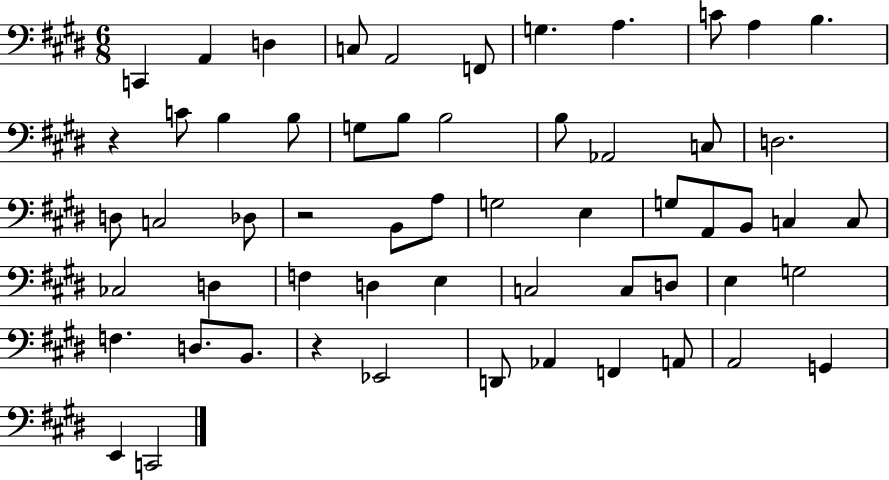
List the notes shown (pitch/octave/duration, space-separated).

C2/q A2/q D3/q C3/e A2/h F2/e G3/q. A3/q. C4/e A3/q B3/q. R/q C4/e B3/q B3/e G3/e B3/e B3/h B3/e Ab2/h C3/e D3/h. D3/e C3/h Db3/e R/h B2/e A3/e G3/h E3/q G3/e A2/e B2/e C3/q C3/e Cb3/h D3/q F3/q D3/q E3/q C3/h C3/e D3/e E3/q G3/h F3/q. D3/e. B2/e. R/q Eb2/h D2/e Ab2/q F2/q A2/e A2/h G2/q E2/q C2/h